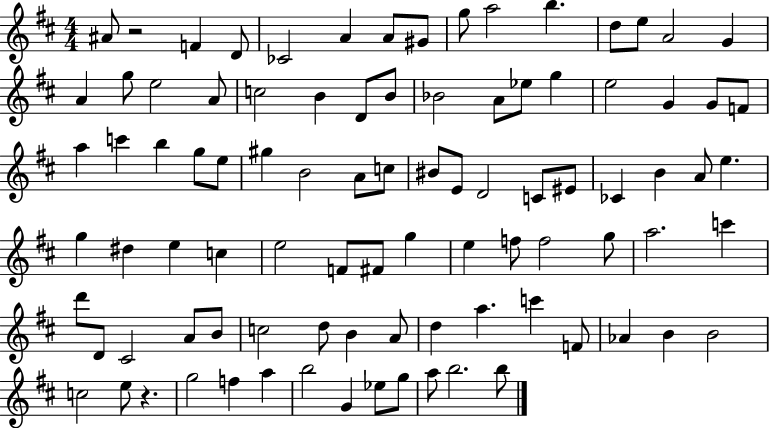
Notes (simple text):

A#4/e R/h F4/q D4/e Cb4/h A4/q A4/e G#4/e G5/e A5/h B5/q. D5/e E5/e A4/h G4/q A4/q G5/e E5/h A4/e C5/h B4/q D4/e B4/e Bb4/h A4/e Eb5/e G5/q E5/h G4/q G4/e F4/e A5/q C6/q B5/q G5/e E5/e G#5/q B4/h A4/e C5/e B#4/e E4/e D4/h C4/e E#4/e Cb4/q B4/q A4/e E5/q. G5/q D#5/q E5/q C5/q E5/h F4/e F#4/e G5/q E5/q F5/e F5/h G5/e A5/h. C6/q D6/e D4/e C#4/h A4/e B4/e C5/h D5/e B4/q A4/e D5/q A5/q. C6/q F4/e Ab4/q B4/q B4/h C5/h E5/e R/q. G5/h F5/q A5/q B5/h G4/q Eb5/e G5/e A5/e B5/h. B5/e